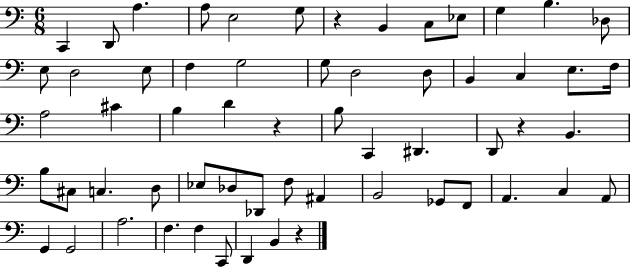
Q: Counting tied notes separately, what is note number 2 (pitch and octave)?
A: D2